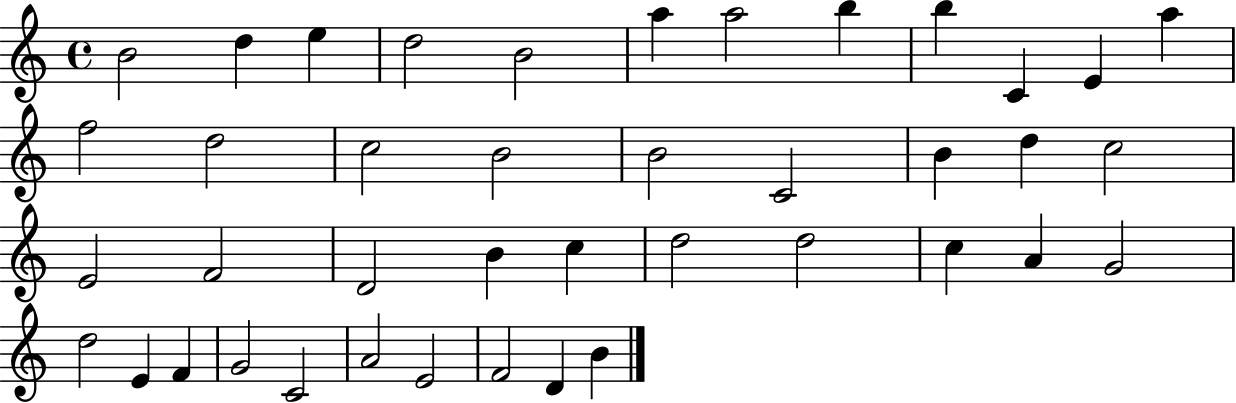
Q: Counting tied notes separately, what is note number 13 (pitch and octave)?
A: F5